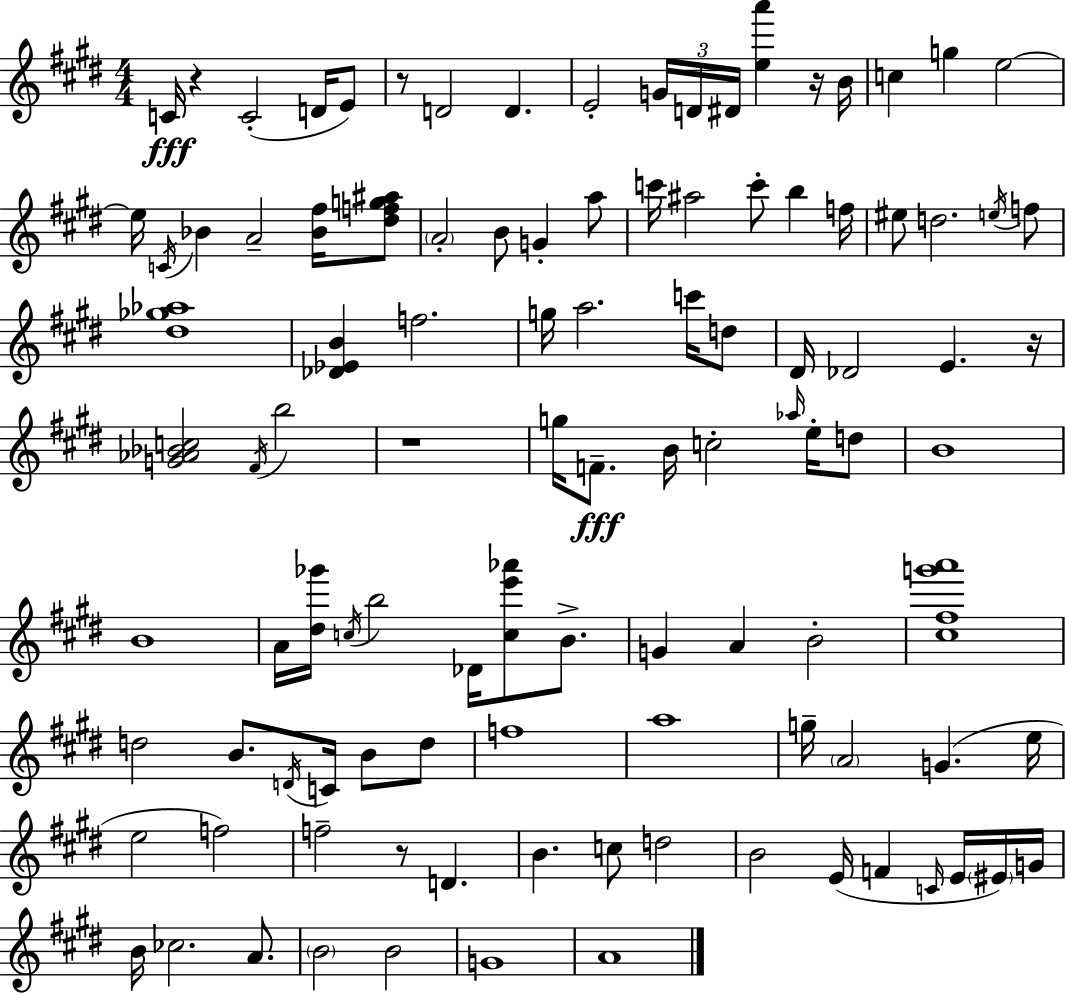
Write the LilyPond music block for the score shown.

{
  \clef treble
  \numericTimeSignature
  \time 4/4
  \key e \major
  c'16\fff r4 c'2-.( d'16 e'8) | r8 d'2 d'4. | e'2-. \tuplet 3/2 { g'16 d'16 dis'16 } <e'' a'''>4 r16 b'16 | c''4 g''4 e''2~ | \break e''16 \acciaccatura { c'16 } bes'4 a'2-- <bes' fis''>16 <dis'' f'' g'' ais''>8 | \parenthesize a'2-. b'8 g'4-. a''8 | c'''16 ais''2 c'''8-. b''4 f''16 | eis''8 d''2. \acciaccatura { e''16 } f''8 | \break <dis'' ges'' aes''>1 | <des' ees' b'>4 f''2. | g''16 a''2. c'''16 d''8 | dis'16 des'2 e'4. r16 | \break <g' aes' bes' c''>2 \acciaccatura { fis'16 } b''2 | r1 | g''16 f'8.--\fff b'16 c''2-. \grace { aes''16 } e''16-. d''8 | b'1 | \break b'1 | a'16 <dis'' ges'''>16 \acciaccatura { c''16 } b''2 des'16 <c'' e''' aes'''>8 b'8.-> | g'4 a'4 b'2-. | <cis'' fis'' g''' a'''>1 | \break d''2 b'8. \acciaccatura { d'16 } c'16 b'8 d''8 | f''1 | a''1 | g''16-- \parenthesize a'2 g'4.( e''16 | \break e''2 f''2) | f''2-- r8 d'4. | b'4. c''8 d''2 | b'2 e'16( f'4 \grace { c'16 } e'16 \parenthesize eis'16) g'16 | \break b'16 ces''2. a'8. | \parenthesize b'2 b'2 | g'1 | a'1 | \break \bar "|."
}